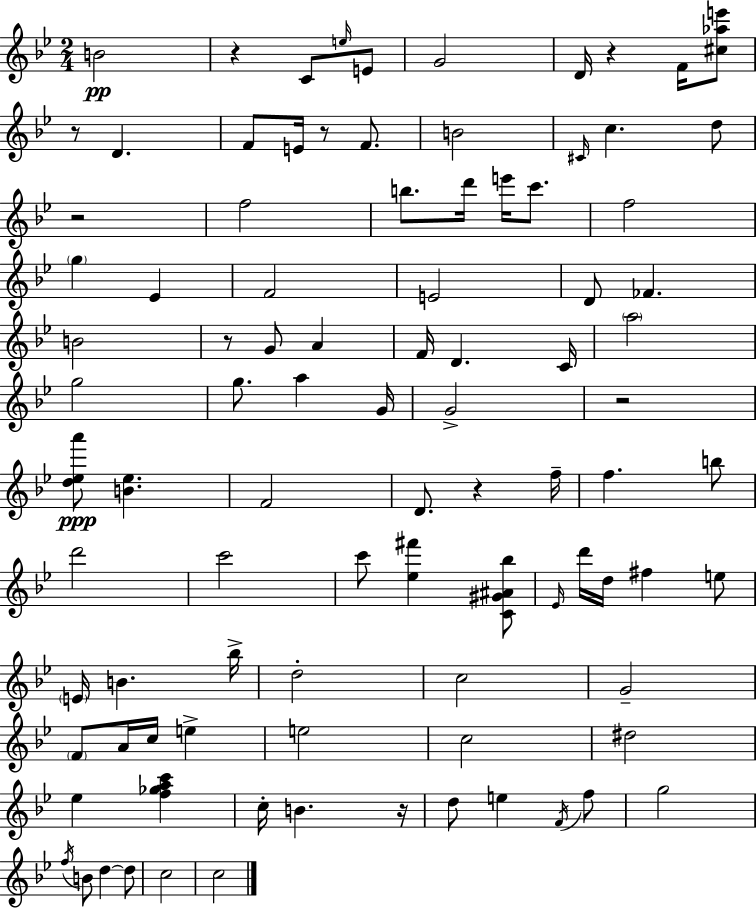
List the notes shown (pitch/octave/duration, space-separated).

B4/h R/q C4/e {E5/s} E4/e G4/h D4/s R/q F4/s [C#5,Ab5,E6]/e R/e D4/q. F4/e E4/s R/e F4/e. B4/h {C#4/s} C5/q. D5/e R/h F5/h B5/e. D6/s E6/s C6/e. F5/h G5/q Eb4/q F4/h E4/h D4/e Fb4/q. B4/h R/e G4/e A4/q F4/s D4/q. C4/s A5/h G5/h G5/e. A5/q G4/s G4/h R/h [D5,Eb5,A6]/e [B4,Eb5]/q. F4/h D4/e. R/q F5/s F5/q. B5/e D6/h C6/h C6/e [Eb5,F#6]/q [C4,G#4,A#4,Bb5]/e {Eb4/s} D6/s D5/s F#5/q E5/e E4/s B4/q. Bb5/s D5/h C5/h G4/h F4/e A4/s C5/s E5/q E5/h C5/h D#5/h Eb5/q [F5,Gb5,A5,C6]/q C5/s B4/q. R/s D5/e E5/q {F4/s} F5/e G5/h {F5/s} B4/e D5/q D5/e C5/h C5/h